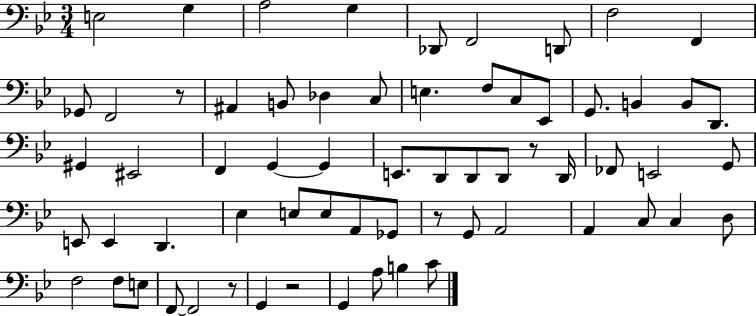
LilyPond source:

{
  \clef bass
  \numericTimeSignature
  \time 3/4
  \key bes \major
  e2 g4 | a2 g4 | des,8 f,2 d,8 | f2 f,4 | \break ges,8 f,2 r8 | ais,4 b,8 des4 c8 | e4. f8 c8 ees,8 | g,8. b,4 b,8 d,8. | \break gis,4 eis,2 | f,4 g,4~ g,4 | e,8. d,8 d,8 d,8 r8 d,16 | fes,8 e,2 g,8 | \break e,8 e,4 d,4. | ees4 e8 e8 a,8 ges,8 | r8 g,8 a,2 | a,4 c8 c4 d8 | \break f2 f8 e8 | f,8~ f,2 r8 | g,4 r2 | g,4 a8 b4 c'8 | \break \bar "|."
}